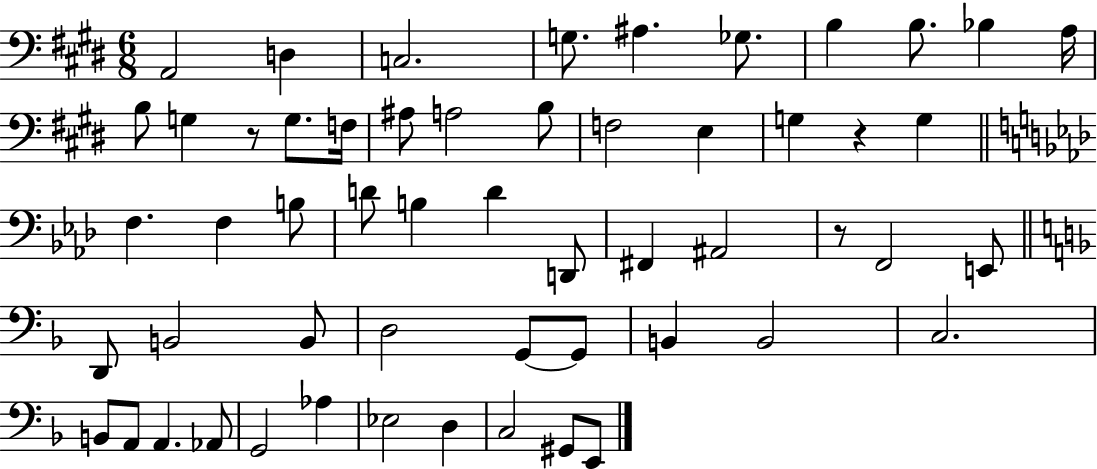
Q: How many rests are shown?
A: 3